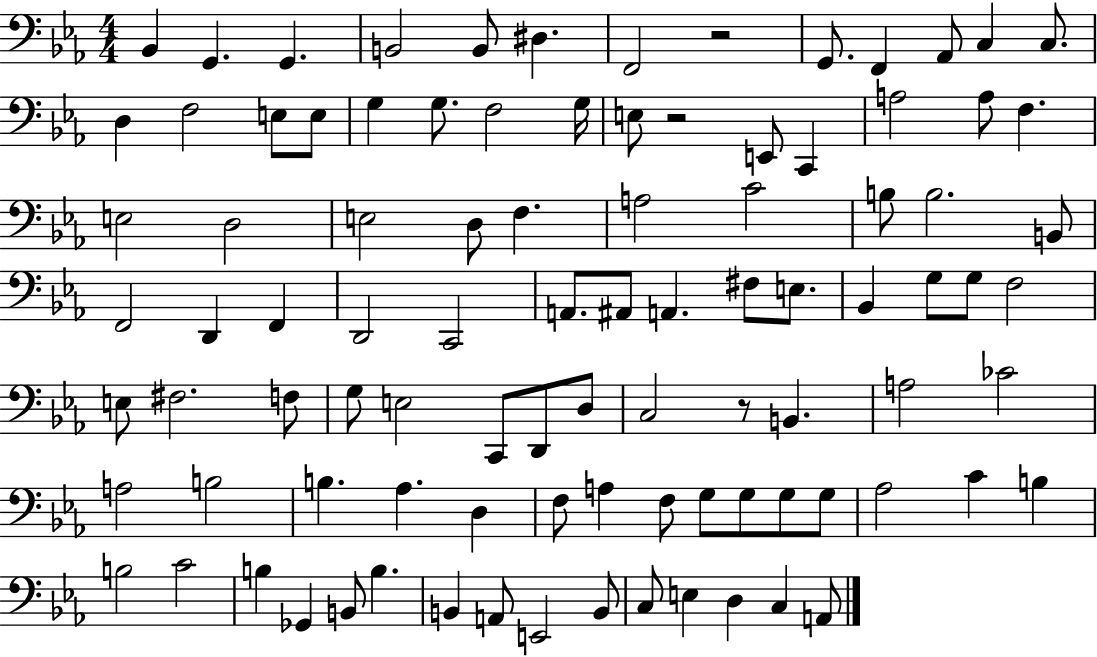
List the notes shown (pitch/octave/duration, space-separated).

Bb2/q G2/q. G2/q. B2/h B2/e D#3/q. F2/h R/h G2/e. F2/q Ab2/e C3/q C3/e. D3/q F3/h E3/e E3/e G3/q G3/e. F3/h G3/s E3/e R/h E2/e C2/q A3/h A3/e F3/q. E3/h D3/h E3/h D3/e F3/q. A3/h C4/h B3/e B3/h. B2/e F2/h D2/q F2/q D2/h C2/h A2/e. A#2/e A2/q. F#3/e E3/e. Bb2/q G3/e G3/e F3/h E3/e F#3/h. F3/e G3/e E3/h C2/e D2/e D3/e C3/h R/e B2/q. A3/h Cb4/h A3/h B3/h B3/q. Ab3/q. D3/q F3/e A3/q F3/e G3/e G3/e G3/e G3/e Ab3/h C4/q B3/q B3/h C4/h B3/q Gb2/q B2/e B3/q. B2/q A2/e E2/h B2/e C3/e E3/q D3/q C3/q A2/e